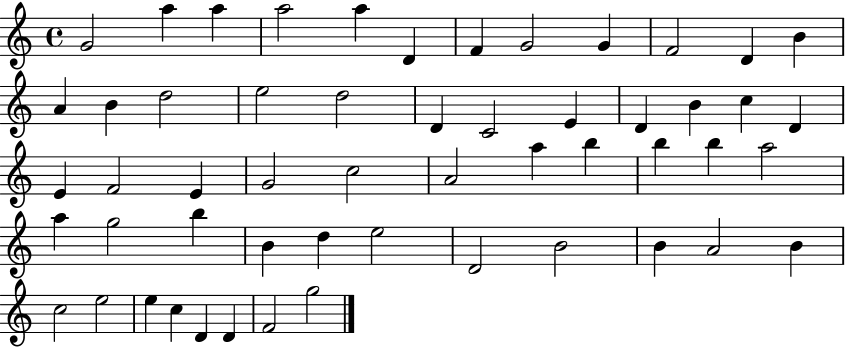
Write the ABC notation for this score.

X:1
T:
M:C
L:1/8
K:C
G4 a2 a2 | a4 a2 D2 | F2 G4 G2 | F4 D2 B2 |
A2 B2 d4 | e4 d4 | D2 C4 E2 | D2 B2 c2 D2 |
E2 F4 E2 | G4 c4 | A4 a2 b2 | b2 b2 a4 |
a2 g4 b2 | B2 d2 e4 | D4 B4 | B2 A4 B2 |
c4 e4 | e2 c2 D2 D2 | F4 g4 |]